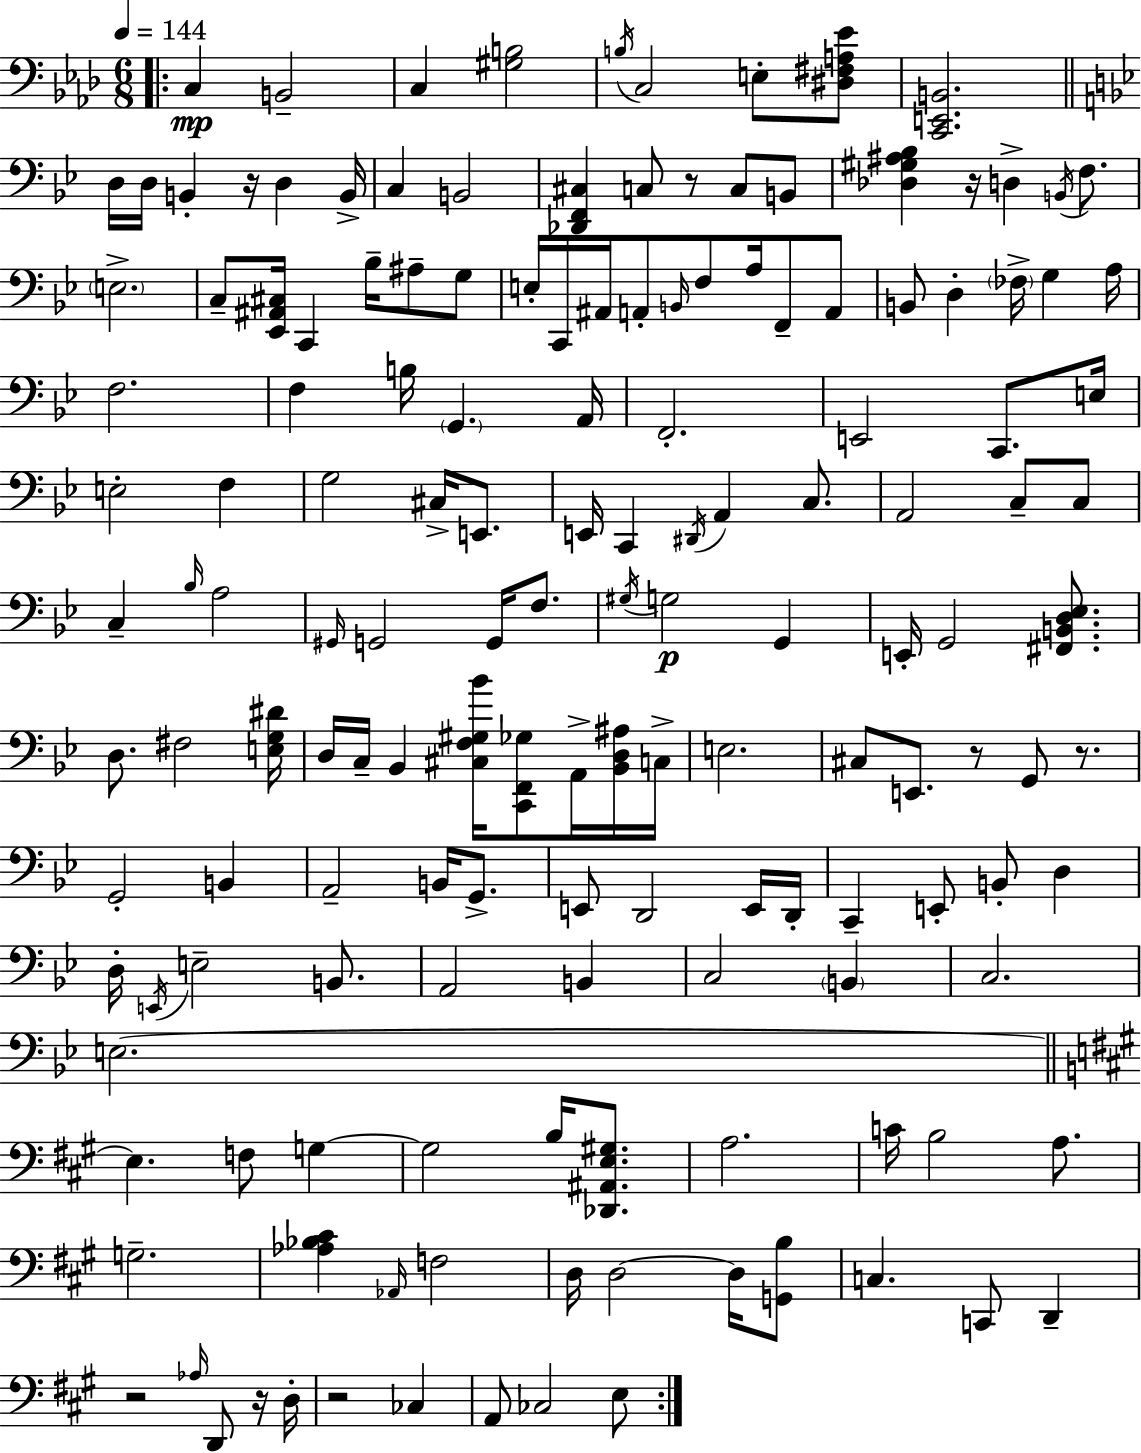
X:1
T:
M:6/8
L:1/8
Q:1/4=144
K:Fm clef=bass
|: !mp!C,2 !tenuto!=B,,4 | C,2 [^G,=B,]4 | {/=B,/2} C,4 .=E, [^D,^F,=A,_E] | [C,,=E,,=B,,]6 ||
K:Bb clef=bass
D,/2 D,/2 .=B,,2 z/2 D,2 !accent!=B,,/2 | C,2 =B,,4 | [_D,,F,,^C,]2 =C, z =C, =B,, | [_D,^G,^A,B,]2 z/2 !accent!=D,2 {/=B,,/2} F,3/2 |
!accent!=E,6 | !tenuto!C, [E,,^A,,^C,]/2 =C,,2 !tenuto!B,/2 !tenuto!^A, G, | .=E,/2 C,,/2 ^A,,/2 .=A,, {=B,,/2} F, =A,/2 !tenuto!F,, =A,, | =B,, .D,2 !accent!_F,/2 G,2 A,/2 |
F,6 | F,2 =B,/2 G,,3 A,,/2 | .F,,6 | =E,,4 C,,3/2 =E,/2 |
.=E,4 F,2 | G,4 !accent!^C,/2 =E,,3/2 | =E,,/2 C,,2 {/^D,,/2} A,,2 C,3/2 | A,,4 !tenuto!C, C, |
!tenuto!C,2 {B,/2} A,4 | {^G,,/2} =G,,4 =G,,/2 F,3/2 | {/^G,/2} !p!=G,4 =G,,2 | .=E,,/2 G,,4 [^F,,=B,,D,_E,]3/2 |
D,3/2 ^F,4 [=E,G,^D]/2 | D,/2 !tenuto!C,/2 B,,2 [^C,F,^G,B]/2 [=C,,F,,_G,] !accent!A,,/2 [B,,D,^A,]/2 !accent!=C,/2 | =E,6 | ^C, =E,,3/2 z G,, z3/2 |
.G,,4 =B,,2 | !tenuto!A,,4 =B,,/2 !accent!G,,3/2 | =E,, D,,4 =E,,/2 .D,,/2 | !tenuto!C,,2 .=E,, .=B,, D,2 |
.D,/2 {/=E,,/2} !tenuto!=E,4 =B,,3/2 | A,,4 =B,,2 | C,4 =B,,2 | C,6 |
=E,6- ||
K:A clef=bass
E,3 =F, =G,2- | =G,4 B,/2 [_D,,^A,,E,^G,]3/2 | A,6 | =C/2 B,4 A,3/2 |
!tenuto!=G,6 | [_A,_B,C]2 {_A,,/2} =F,4 | D,/2 D,4- D,/2 [=G,,B,] | =C,3 =C,, !tenuto!D,,2 |
z4 {_A,/2} D,, z/2 .D,/2 | z4 _C,2 | A,, _C,4 E, :|